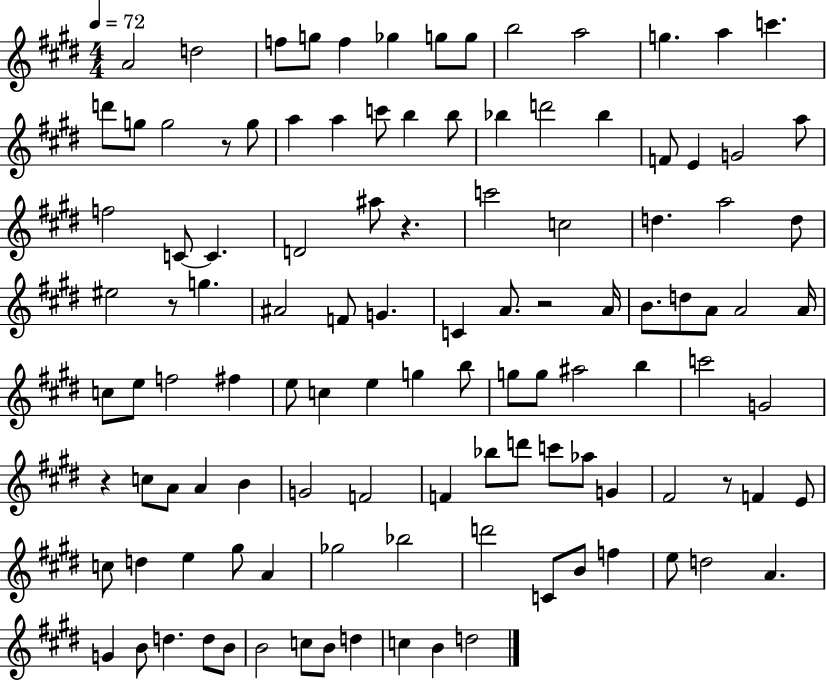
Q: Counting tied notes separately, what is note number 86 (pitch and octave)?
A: G#5